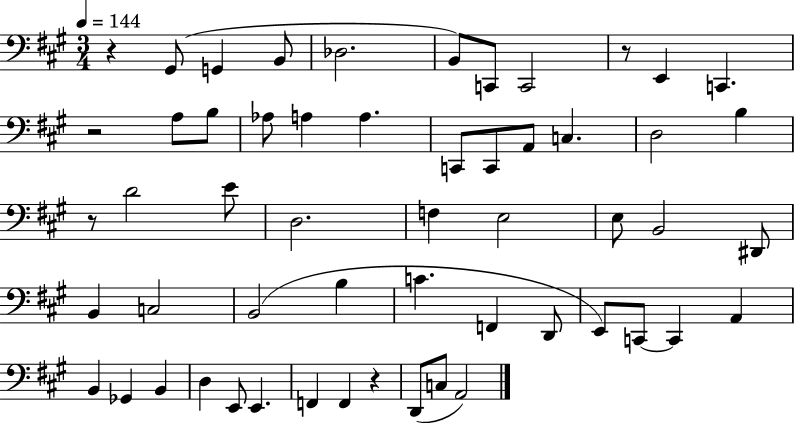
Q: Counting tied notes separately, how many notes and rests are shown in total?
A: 55